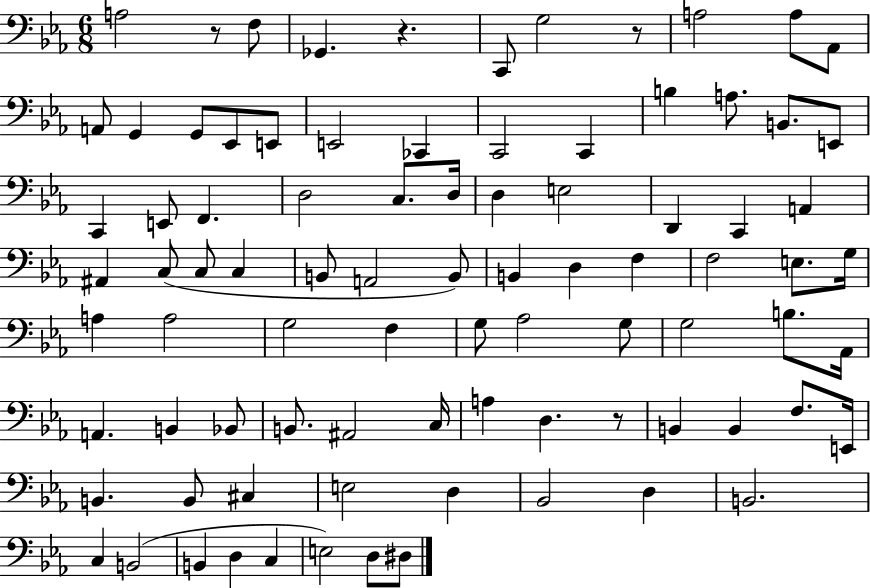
A3/h R/e F3/e Gb2/q. R/q. C2/e G3/h R/e A3/h A3/e Ab2/e A2/e G2/q G2/e Eb2/e E2/e E2/h Cb2/q C2/h C2/q B3/q A3/e. B2/e. E2/e C2/q E2/e F2/q. D3/h C3/e. D3/s D3/q E3/h D2/q C2/q A2/q A#2/q C3/e C3/e C3/q B2/e A2/h B2/e B2/q D3/q F3/q F3/h E3/e. G3/s A3/q A3/h G3/h F3/q G3/e Ab3/h G3/e G3/h B3/e. Ab2/s A2/q. B2/q Bb2/e B2/e. A#2/h C3/s A3/q D3/q. R/e B2/q B2/q F3/e. E2/s B2/q. B2/e C#3/q E3/h D3/q Bb2/h D3/q B2/h. C3/q B2/h B2/q D3/q C3/q E3/h D3/e D#3/e